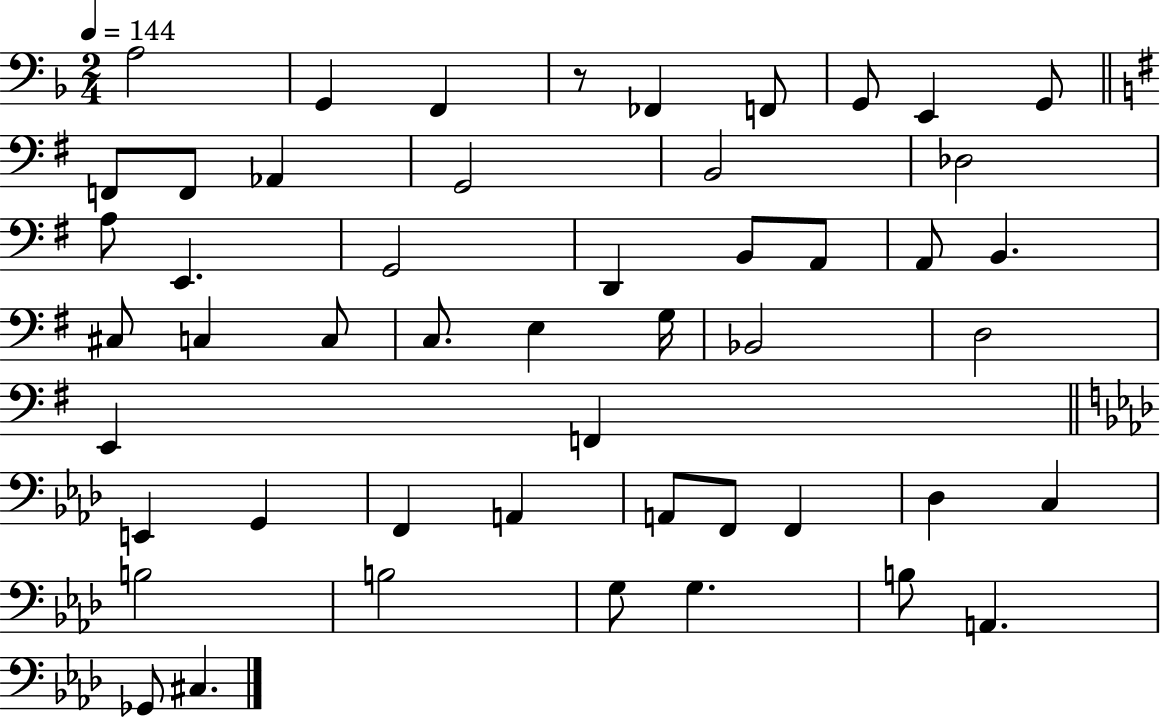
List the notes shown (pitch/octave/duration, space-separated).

A3/h G2/q F2/q R/e Fb2/q F2/e G2/e E2/q G2/e F2/e F2/e Ab2/q G2/h B2/h Db3/h A3/e E2/q. G2/h D2/q B2/e A2/e A2/e B2/q. C#3/e C3/q C3/e C3/e. E3/q G3/s Bb2/h D3/h E2/q F2/q E2/q G2/q F2/q A2/q A2/e F2/e F2/q Db3/q C3/q B3/h B3/h G3/e G3/q. B3/e A2/q. Gb2/e C#3/q.